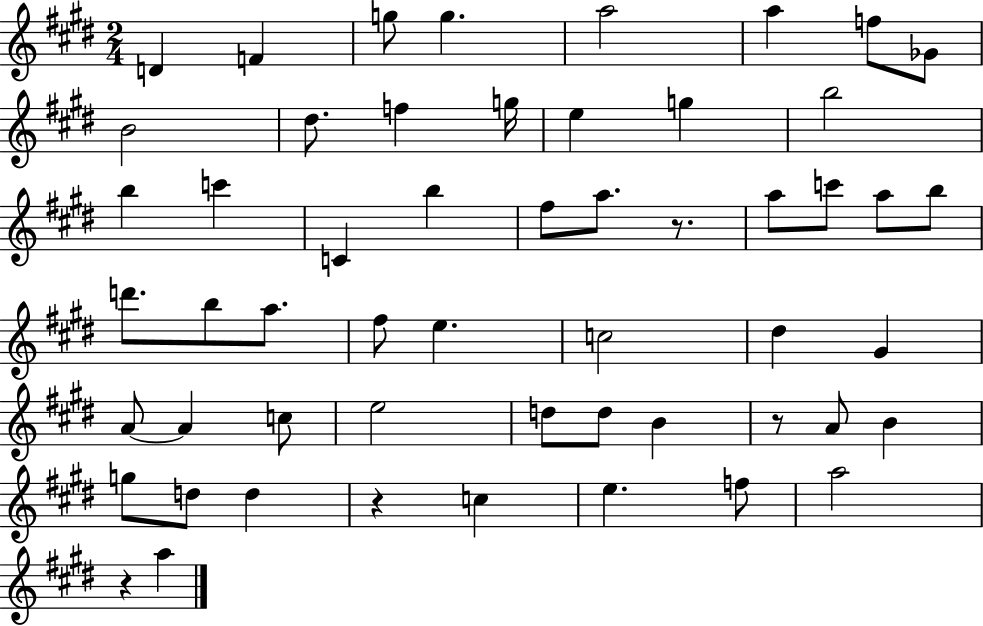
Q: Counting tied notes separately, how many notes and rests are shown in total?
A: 54